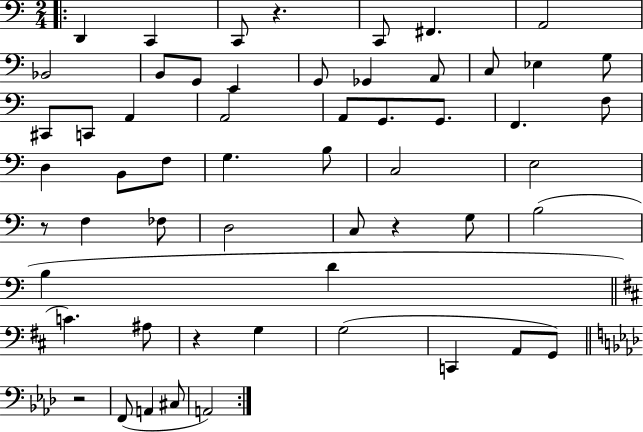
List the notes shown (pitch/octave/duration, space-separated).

D2/q C2/q C2/e R/q. C2/e F#2/q. A2/h Bb2/h B2/e G2/e E2/q G2/e Gb2/q A2/e C3/e Eb3/q G3/e C#2/e C2/e A2/q A2/h A2/e G2/e. G2/e. F2/q. F3/e D3/q B2/e F3/e G3/q. B3/e C3/h E3/h R/e F3/q Fb3/e D3/h C3/e R/q G3/e B3/h B3/q D4/q C4/q. A#3/e R/q G3/q G3/h C2/q A2/e G2/e R/h F2/e A2/q C#3/e A2/h